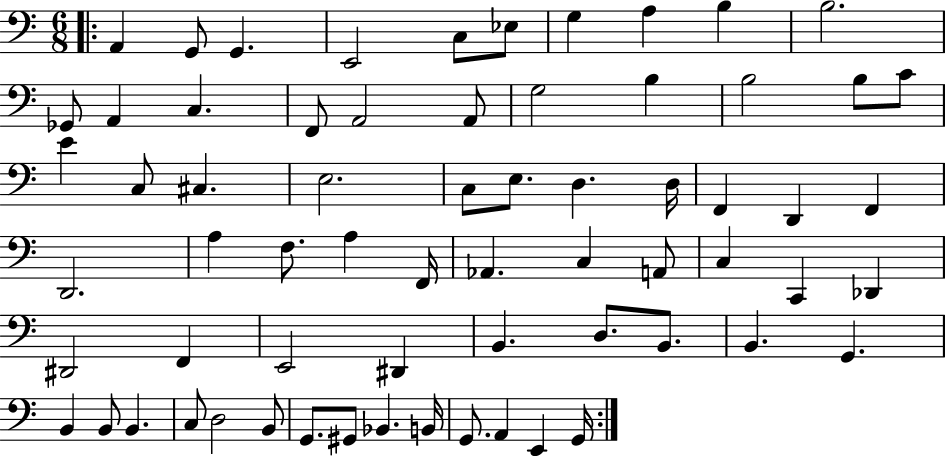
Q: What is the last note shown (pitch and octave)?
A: G2